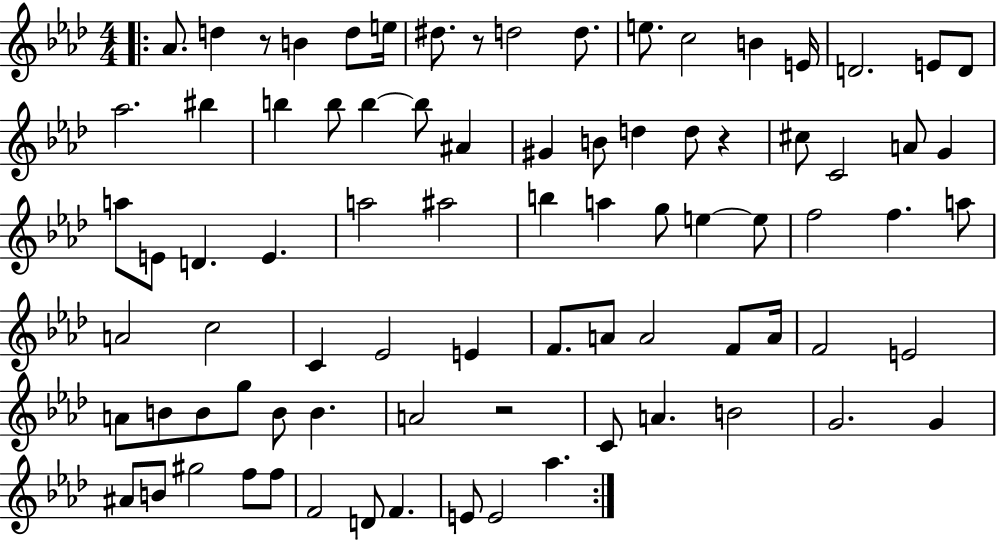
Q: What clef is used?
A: treble